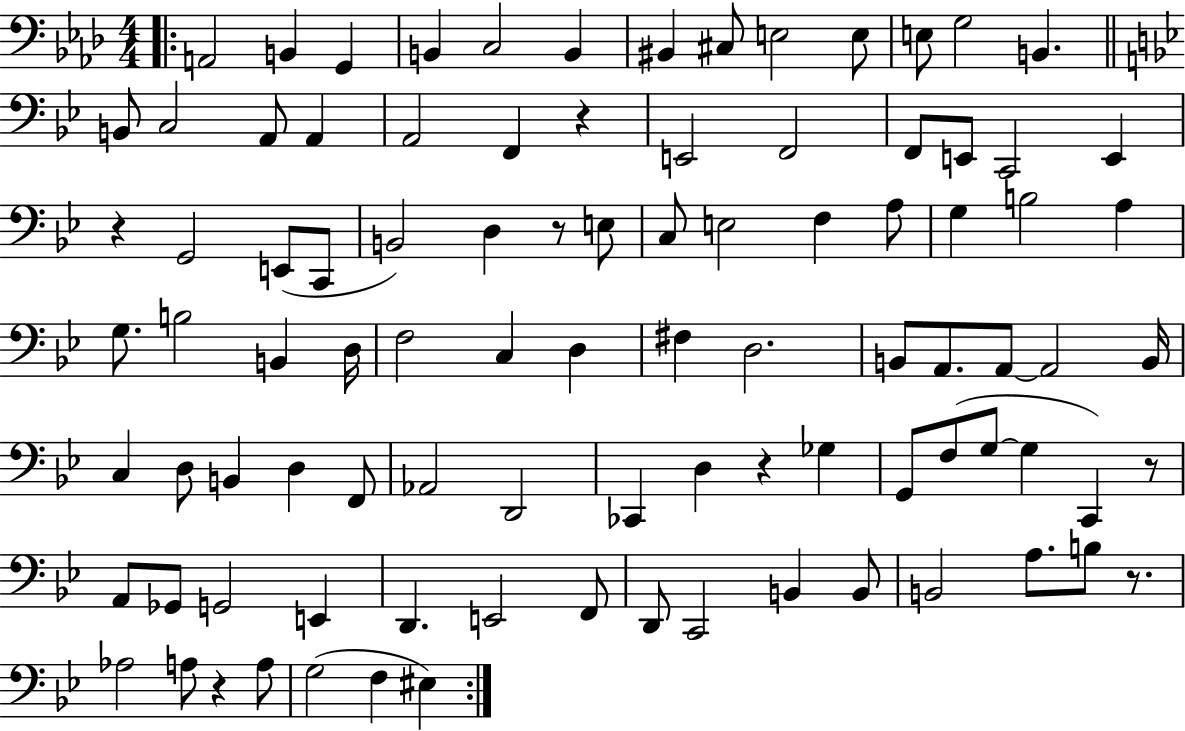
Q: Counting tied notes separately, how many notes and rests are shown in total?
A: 94